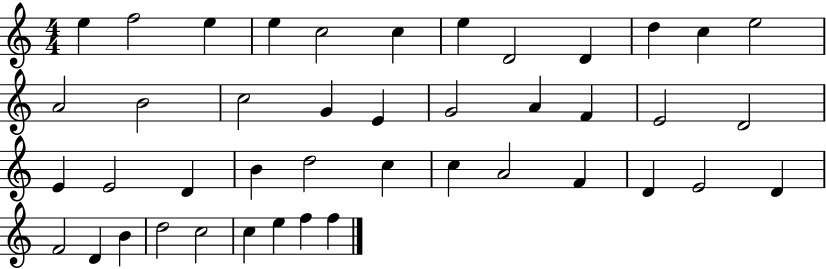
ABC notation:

X:1
T:
M:4/4
L:1/8
K:C
e2 f4 e2 | e2 c4 c2 | e2 D4 D2 | d2 c2 e4 |
A4 B4 | c4 G2 E2 | G4 A2 F2 | E4 D4 |
E2 E4 D2 | B2 d4 c2 | c2 A4 F2 | D2 E4 D2 |
F4 D2 B2 | d4 c4 | c2 e2 f2 f2 |]